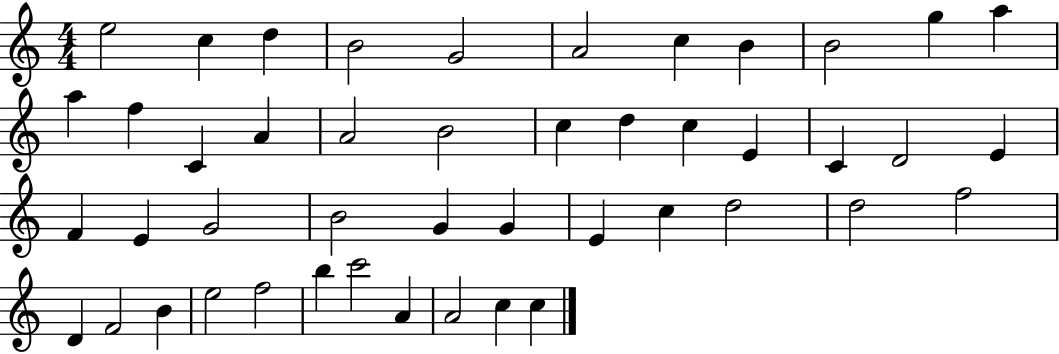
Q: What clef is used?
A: treble